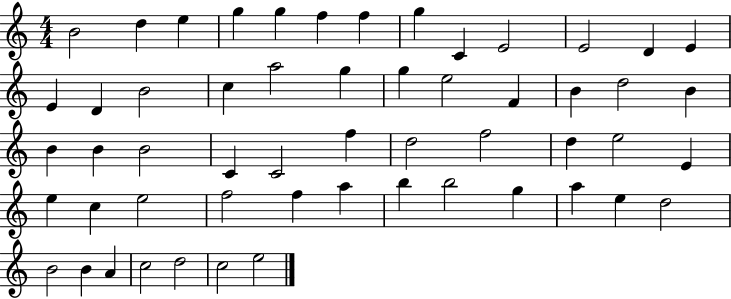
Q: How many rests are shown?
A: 0